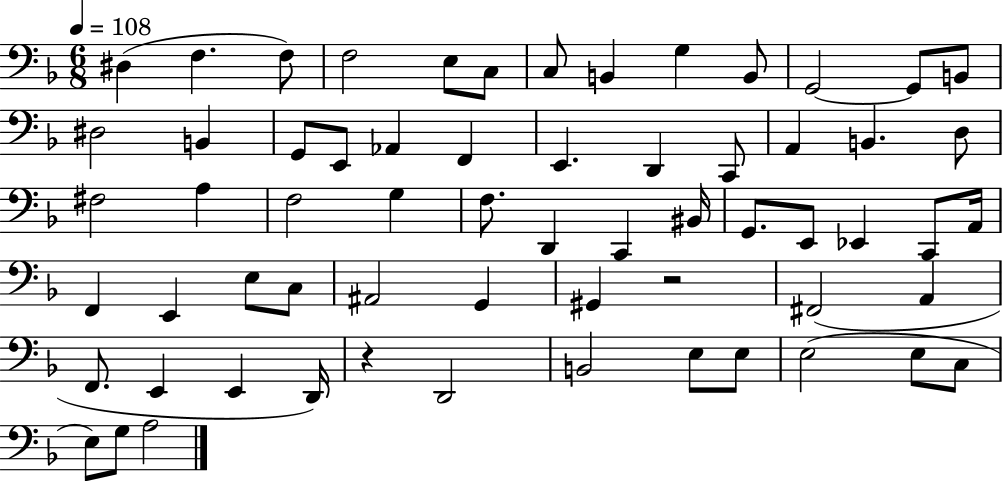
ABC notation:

X:1
T:
M:6/8
L:1/8
Q:1/4=108
K:F clef=bass
(^D,2 F,3 F,) | F,4 E, C, | C, =B,,2 G,2 =B,, | G,,4- G,, =B,, |
^D,4 =B,,2 | G,, E,, _A,,2 F,,2 | E,,3 D,,2 C,, | A,,2 =B,,3 D, |
^F,4 A,2 | F,4 G,2 | F,3/2 D,,2 C,,2 ^B,,/2 | G,,3/2 E,, _E,,2 C,, A,,/2 |
F,,2 E,,2 E, C, | ^A,,4 G,,2 | ^G,,2 z4 | (^F,,4 A,,2 |
F,,3/2 E,,2 E,,2 D,,/2) | z2 D,,4 | =B,,4 E, E, | (E,4 E, C, |
E,) G, A,4 |]